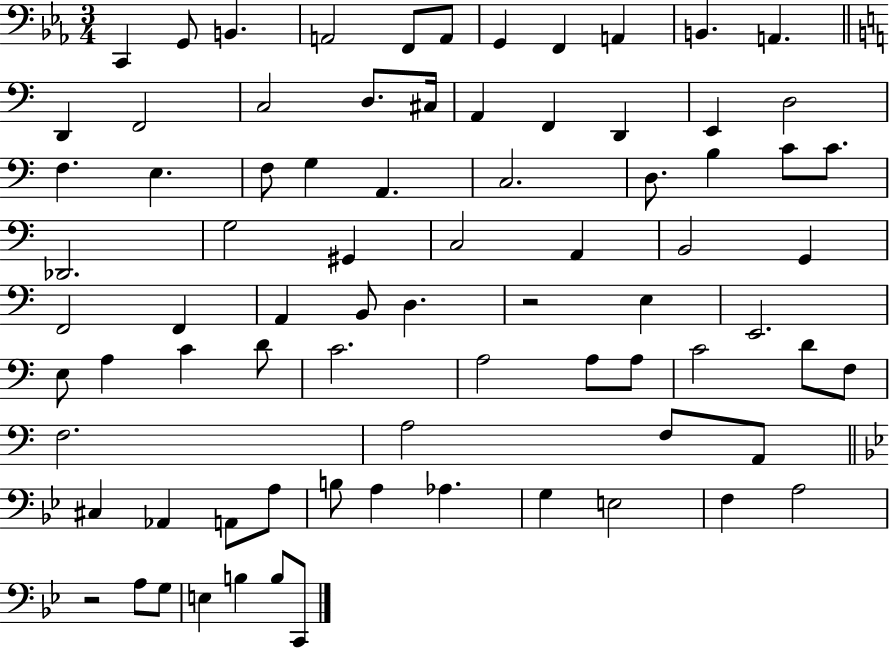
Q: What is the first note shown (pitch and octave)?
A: C2